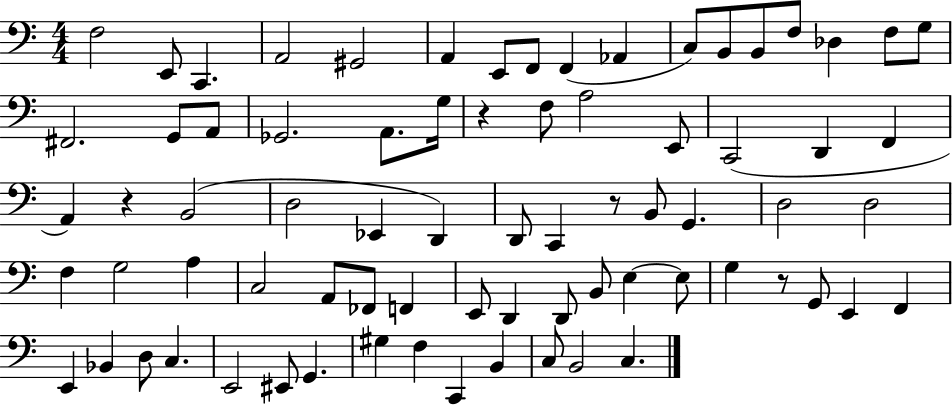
{
  \clef bass
  \numericTimeSignature
  \time 4/4
  \key c \major
  f2 e,8 c,4. | a,2 gis,2 | a,4 e,8 f,8 f,4( aes,4 | c8) b,8 b,8 f8 des4 f8 g8 | \break fis,2. g,8 a,8 | ges,2. a,8. g16 | r4 f8 a2 e,8 | c,2( d,4 f,4 | \break a,4) r4 b,2( | d2 ees,4 d,4) | d,8 c,4 r8 b,8 g,4. | d2 d2 | \break f4 g2 a4 | c2 a,8 fes,8 f,4 | e,8 d,4 d,8 b,8 e4~ e8 | g4 r8 g,8 e,4 f,4 | \break e,4 bes,4 d8 c4. | e,2 eis,8 g,4. | gis4 f4 c,4 b,4 | c8 b,2 c4. | \break \bar "|."
}